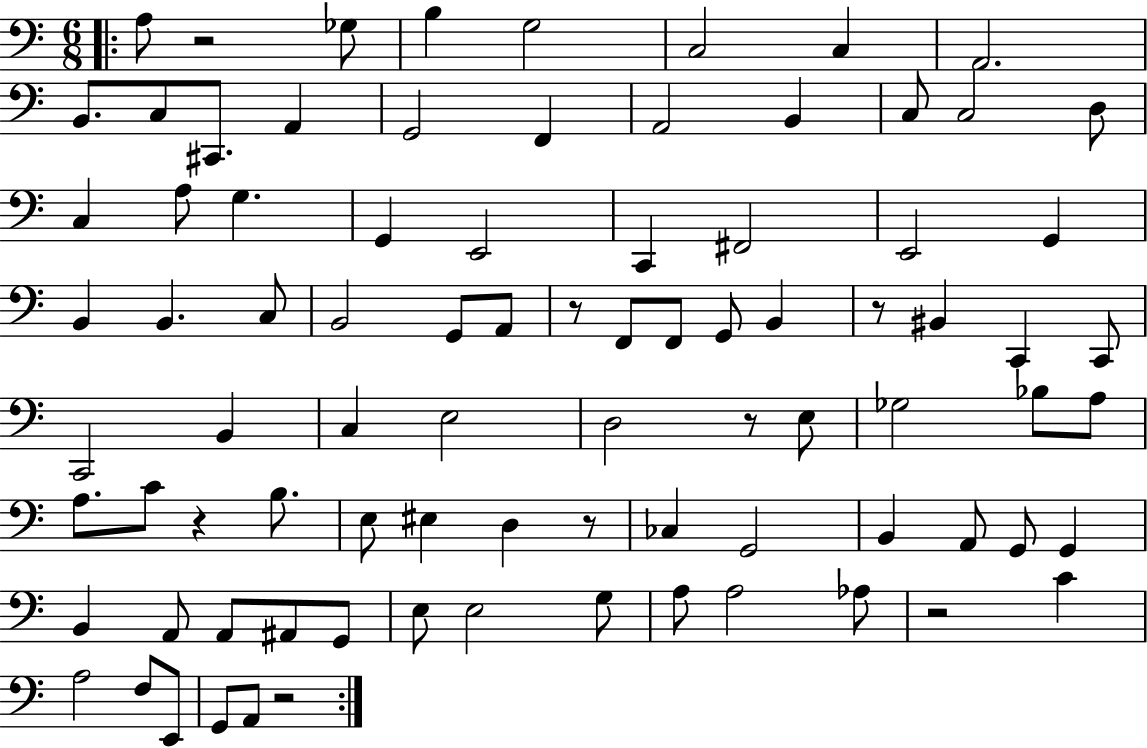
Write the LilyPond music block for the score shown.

{
  \clef bass
  \numericTimeSignature
  \time 6/8
  \key c \major
  \repeat volta 2 { \bar ".|:" a8 r2 ges8 | b4 g2 | c2 c4 | a,2. | \break b,8. c8 cis,8. a,4 | g,2 f,4 | a,2 b,4 | c8 c2 d8 | \break c4 a8 g4. | g,4 e,2 | c,4 fis,2 | e,2 g,4 | \break b,4 b,4. c8 | b,2 g,8 a,8 | r8 f,8 f,8 g,8 b,4 | r8 bis,4 c,4 c,8 | \break c,2 b,4 | c4 e2 | d2 r8 e8 | ges2 bes8 a8 | \break a8. c'8 r4 b8. | e8 eis4 d4 r8 | ces4 g,2 | b,4 a,8 g,8 g,4 | \break b,4 a,8 a,8 ais,8 g,8 | e8 e2 g8 | a8 a2 aes8 | r2 c'4 | \break a2 f8 e,8 | g,8 a,8 r2 | }
}